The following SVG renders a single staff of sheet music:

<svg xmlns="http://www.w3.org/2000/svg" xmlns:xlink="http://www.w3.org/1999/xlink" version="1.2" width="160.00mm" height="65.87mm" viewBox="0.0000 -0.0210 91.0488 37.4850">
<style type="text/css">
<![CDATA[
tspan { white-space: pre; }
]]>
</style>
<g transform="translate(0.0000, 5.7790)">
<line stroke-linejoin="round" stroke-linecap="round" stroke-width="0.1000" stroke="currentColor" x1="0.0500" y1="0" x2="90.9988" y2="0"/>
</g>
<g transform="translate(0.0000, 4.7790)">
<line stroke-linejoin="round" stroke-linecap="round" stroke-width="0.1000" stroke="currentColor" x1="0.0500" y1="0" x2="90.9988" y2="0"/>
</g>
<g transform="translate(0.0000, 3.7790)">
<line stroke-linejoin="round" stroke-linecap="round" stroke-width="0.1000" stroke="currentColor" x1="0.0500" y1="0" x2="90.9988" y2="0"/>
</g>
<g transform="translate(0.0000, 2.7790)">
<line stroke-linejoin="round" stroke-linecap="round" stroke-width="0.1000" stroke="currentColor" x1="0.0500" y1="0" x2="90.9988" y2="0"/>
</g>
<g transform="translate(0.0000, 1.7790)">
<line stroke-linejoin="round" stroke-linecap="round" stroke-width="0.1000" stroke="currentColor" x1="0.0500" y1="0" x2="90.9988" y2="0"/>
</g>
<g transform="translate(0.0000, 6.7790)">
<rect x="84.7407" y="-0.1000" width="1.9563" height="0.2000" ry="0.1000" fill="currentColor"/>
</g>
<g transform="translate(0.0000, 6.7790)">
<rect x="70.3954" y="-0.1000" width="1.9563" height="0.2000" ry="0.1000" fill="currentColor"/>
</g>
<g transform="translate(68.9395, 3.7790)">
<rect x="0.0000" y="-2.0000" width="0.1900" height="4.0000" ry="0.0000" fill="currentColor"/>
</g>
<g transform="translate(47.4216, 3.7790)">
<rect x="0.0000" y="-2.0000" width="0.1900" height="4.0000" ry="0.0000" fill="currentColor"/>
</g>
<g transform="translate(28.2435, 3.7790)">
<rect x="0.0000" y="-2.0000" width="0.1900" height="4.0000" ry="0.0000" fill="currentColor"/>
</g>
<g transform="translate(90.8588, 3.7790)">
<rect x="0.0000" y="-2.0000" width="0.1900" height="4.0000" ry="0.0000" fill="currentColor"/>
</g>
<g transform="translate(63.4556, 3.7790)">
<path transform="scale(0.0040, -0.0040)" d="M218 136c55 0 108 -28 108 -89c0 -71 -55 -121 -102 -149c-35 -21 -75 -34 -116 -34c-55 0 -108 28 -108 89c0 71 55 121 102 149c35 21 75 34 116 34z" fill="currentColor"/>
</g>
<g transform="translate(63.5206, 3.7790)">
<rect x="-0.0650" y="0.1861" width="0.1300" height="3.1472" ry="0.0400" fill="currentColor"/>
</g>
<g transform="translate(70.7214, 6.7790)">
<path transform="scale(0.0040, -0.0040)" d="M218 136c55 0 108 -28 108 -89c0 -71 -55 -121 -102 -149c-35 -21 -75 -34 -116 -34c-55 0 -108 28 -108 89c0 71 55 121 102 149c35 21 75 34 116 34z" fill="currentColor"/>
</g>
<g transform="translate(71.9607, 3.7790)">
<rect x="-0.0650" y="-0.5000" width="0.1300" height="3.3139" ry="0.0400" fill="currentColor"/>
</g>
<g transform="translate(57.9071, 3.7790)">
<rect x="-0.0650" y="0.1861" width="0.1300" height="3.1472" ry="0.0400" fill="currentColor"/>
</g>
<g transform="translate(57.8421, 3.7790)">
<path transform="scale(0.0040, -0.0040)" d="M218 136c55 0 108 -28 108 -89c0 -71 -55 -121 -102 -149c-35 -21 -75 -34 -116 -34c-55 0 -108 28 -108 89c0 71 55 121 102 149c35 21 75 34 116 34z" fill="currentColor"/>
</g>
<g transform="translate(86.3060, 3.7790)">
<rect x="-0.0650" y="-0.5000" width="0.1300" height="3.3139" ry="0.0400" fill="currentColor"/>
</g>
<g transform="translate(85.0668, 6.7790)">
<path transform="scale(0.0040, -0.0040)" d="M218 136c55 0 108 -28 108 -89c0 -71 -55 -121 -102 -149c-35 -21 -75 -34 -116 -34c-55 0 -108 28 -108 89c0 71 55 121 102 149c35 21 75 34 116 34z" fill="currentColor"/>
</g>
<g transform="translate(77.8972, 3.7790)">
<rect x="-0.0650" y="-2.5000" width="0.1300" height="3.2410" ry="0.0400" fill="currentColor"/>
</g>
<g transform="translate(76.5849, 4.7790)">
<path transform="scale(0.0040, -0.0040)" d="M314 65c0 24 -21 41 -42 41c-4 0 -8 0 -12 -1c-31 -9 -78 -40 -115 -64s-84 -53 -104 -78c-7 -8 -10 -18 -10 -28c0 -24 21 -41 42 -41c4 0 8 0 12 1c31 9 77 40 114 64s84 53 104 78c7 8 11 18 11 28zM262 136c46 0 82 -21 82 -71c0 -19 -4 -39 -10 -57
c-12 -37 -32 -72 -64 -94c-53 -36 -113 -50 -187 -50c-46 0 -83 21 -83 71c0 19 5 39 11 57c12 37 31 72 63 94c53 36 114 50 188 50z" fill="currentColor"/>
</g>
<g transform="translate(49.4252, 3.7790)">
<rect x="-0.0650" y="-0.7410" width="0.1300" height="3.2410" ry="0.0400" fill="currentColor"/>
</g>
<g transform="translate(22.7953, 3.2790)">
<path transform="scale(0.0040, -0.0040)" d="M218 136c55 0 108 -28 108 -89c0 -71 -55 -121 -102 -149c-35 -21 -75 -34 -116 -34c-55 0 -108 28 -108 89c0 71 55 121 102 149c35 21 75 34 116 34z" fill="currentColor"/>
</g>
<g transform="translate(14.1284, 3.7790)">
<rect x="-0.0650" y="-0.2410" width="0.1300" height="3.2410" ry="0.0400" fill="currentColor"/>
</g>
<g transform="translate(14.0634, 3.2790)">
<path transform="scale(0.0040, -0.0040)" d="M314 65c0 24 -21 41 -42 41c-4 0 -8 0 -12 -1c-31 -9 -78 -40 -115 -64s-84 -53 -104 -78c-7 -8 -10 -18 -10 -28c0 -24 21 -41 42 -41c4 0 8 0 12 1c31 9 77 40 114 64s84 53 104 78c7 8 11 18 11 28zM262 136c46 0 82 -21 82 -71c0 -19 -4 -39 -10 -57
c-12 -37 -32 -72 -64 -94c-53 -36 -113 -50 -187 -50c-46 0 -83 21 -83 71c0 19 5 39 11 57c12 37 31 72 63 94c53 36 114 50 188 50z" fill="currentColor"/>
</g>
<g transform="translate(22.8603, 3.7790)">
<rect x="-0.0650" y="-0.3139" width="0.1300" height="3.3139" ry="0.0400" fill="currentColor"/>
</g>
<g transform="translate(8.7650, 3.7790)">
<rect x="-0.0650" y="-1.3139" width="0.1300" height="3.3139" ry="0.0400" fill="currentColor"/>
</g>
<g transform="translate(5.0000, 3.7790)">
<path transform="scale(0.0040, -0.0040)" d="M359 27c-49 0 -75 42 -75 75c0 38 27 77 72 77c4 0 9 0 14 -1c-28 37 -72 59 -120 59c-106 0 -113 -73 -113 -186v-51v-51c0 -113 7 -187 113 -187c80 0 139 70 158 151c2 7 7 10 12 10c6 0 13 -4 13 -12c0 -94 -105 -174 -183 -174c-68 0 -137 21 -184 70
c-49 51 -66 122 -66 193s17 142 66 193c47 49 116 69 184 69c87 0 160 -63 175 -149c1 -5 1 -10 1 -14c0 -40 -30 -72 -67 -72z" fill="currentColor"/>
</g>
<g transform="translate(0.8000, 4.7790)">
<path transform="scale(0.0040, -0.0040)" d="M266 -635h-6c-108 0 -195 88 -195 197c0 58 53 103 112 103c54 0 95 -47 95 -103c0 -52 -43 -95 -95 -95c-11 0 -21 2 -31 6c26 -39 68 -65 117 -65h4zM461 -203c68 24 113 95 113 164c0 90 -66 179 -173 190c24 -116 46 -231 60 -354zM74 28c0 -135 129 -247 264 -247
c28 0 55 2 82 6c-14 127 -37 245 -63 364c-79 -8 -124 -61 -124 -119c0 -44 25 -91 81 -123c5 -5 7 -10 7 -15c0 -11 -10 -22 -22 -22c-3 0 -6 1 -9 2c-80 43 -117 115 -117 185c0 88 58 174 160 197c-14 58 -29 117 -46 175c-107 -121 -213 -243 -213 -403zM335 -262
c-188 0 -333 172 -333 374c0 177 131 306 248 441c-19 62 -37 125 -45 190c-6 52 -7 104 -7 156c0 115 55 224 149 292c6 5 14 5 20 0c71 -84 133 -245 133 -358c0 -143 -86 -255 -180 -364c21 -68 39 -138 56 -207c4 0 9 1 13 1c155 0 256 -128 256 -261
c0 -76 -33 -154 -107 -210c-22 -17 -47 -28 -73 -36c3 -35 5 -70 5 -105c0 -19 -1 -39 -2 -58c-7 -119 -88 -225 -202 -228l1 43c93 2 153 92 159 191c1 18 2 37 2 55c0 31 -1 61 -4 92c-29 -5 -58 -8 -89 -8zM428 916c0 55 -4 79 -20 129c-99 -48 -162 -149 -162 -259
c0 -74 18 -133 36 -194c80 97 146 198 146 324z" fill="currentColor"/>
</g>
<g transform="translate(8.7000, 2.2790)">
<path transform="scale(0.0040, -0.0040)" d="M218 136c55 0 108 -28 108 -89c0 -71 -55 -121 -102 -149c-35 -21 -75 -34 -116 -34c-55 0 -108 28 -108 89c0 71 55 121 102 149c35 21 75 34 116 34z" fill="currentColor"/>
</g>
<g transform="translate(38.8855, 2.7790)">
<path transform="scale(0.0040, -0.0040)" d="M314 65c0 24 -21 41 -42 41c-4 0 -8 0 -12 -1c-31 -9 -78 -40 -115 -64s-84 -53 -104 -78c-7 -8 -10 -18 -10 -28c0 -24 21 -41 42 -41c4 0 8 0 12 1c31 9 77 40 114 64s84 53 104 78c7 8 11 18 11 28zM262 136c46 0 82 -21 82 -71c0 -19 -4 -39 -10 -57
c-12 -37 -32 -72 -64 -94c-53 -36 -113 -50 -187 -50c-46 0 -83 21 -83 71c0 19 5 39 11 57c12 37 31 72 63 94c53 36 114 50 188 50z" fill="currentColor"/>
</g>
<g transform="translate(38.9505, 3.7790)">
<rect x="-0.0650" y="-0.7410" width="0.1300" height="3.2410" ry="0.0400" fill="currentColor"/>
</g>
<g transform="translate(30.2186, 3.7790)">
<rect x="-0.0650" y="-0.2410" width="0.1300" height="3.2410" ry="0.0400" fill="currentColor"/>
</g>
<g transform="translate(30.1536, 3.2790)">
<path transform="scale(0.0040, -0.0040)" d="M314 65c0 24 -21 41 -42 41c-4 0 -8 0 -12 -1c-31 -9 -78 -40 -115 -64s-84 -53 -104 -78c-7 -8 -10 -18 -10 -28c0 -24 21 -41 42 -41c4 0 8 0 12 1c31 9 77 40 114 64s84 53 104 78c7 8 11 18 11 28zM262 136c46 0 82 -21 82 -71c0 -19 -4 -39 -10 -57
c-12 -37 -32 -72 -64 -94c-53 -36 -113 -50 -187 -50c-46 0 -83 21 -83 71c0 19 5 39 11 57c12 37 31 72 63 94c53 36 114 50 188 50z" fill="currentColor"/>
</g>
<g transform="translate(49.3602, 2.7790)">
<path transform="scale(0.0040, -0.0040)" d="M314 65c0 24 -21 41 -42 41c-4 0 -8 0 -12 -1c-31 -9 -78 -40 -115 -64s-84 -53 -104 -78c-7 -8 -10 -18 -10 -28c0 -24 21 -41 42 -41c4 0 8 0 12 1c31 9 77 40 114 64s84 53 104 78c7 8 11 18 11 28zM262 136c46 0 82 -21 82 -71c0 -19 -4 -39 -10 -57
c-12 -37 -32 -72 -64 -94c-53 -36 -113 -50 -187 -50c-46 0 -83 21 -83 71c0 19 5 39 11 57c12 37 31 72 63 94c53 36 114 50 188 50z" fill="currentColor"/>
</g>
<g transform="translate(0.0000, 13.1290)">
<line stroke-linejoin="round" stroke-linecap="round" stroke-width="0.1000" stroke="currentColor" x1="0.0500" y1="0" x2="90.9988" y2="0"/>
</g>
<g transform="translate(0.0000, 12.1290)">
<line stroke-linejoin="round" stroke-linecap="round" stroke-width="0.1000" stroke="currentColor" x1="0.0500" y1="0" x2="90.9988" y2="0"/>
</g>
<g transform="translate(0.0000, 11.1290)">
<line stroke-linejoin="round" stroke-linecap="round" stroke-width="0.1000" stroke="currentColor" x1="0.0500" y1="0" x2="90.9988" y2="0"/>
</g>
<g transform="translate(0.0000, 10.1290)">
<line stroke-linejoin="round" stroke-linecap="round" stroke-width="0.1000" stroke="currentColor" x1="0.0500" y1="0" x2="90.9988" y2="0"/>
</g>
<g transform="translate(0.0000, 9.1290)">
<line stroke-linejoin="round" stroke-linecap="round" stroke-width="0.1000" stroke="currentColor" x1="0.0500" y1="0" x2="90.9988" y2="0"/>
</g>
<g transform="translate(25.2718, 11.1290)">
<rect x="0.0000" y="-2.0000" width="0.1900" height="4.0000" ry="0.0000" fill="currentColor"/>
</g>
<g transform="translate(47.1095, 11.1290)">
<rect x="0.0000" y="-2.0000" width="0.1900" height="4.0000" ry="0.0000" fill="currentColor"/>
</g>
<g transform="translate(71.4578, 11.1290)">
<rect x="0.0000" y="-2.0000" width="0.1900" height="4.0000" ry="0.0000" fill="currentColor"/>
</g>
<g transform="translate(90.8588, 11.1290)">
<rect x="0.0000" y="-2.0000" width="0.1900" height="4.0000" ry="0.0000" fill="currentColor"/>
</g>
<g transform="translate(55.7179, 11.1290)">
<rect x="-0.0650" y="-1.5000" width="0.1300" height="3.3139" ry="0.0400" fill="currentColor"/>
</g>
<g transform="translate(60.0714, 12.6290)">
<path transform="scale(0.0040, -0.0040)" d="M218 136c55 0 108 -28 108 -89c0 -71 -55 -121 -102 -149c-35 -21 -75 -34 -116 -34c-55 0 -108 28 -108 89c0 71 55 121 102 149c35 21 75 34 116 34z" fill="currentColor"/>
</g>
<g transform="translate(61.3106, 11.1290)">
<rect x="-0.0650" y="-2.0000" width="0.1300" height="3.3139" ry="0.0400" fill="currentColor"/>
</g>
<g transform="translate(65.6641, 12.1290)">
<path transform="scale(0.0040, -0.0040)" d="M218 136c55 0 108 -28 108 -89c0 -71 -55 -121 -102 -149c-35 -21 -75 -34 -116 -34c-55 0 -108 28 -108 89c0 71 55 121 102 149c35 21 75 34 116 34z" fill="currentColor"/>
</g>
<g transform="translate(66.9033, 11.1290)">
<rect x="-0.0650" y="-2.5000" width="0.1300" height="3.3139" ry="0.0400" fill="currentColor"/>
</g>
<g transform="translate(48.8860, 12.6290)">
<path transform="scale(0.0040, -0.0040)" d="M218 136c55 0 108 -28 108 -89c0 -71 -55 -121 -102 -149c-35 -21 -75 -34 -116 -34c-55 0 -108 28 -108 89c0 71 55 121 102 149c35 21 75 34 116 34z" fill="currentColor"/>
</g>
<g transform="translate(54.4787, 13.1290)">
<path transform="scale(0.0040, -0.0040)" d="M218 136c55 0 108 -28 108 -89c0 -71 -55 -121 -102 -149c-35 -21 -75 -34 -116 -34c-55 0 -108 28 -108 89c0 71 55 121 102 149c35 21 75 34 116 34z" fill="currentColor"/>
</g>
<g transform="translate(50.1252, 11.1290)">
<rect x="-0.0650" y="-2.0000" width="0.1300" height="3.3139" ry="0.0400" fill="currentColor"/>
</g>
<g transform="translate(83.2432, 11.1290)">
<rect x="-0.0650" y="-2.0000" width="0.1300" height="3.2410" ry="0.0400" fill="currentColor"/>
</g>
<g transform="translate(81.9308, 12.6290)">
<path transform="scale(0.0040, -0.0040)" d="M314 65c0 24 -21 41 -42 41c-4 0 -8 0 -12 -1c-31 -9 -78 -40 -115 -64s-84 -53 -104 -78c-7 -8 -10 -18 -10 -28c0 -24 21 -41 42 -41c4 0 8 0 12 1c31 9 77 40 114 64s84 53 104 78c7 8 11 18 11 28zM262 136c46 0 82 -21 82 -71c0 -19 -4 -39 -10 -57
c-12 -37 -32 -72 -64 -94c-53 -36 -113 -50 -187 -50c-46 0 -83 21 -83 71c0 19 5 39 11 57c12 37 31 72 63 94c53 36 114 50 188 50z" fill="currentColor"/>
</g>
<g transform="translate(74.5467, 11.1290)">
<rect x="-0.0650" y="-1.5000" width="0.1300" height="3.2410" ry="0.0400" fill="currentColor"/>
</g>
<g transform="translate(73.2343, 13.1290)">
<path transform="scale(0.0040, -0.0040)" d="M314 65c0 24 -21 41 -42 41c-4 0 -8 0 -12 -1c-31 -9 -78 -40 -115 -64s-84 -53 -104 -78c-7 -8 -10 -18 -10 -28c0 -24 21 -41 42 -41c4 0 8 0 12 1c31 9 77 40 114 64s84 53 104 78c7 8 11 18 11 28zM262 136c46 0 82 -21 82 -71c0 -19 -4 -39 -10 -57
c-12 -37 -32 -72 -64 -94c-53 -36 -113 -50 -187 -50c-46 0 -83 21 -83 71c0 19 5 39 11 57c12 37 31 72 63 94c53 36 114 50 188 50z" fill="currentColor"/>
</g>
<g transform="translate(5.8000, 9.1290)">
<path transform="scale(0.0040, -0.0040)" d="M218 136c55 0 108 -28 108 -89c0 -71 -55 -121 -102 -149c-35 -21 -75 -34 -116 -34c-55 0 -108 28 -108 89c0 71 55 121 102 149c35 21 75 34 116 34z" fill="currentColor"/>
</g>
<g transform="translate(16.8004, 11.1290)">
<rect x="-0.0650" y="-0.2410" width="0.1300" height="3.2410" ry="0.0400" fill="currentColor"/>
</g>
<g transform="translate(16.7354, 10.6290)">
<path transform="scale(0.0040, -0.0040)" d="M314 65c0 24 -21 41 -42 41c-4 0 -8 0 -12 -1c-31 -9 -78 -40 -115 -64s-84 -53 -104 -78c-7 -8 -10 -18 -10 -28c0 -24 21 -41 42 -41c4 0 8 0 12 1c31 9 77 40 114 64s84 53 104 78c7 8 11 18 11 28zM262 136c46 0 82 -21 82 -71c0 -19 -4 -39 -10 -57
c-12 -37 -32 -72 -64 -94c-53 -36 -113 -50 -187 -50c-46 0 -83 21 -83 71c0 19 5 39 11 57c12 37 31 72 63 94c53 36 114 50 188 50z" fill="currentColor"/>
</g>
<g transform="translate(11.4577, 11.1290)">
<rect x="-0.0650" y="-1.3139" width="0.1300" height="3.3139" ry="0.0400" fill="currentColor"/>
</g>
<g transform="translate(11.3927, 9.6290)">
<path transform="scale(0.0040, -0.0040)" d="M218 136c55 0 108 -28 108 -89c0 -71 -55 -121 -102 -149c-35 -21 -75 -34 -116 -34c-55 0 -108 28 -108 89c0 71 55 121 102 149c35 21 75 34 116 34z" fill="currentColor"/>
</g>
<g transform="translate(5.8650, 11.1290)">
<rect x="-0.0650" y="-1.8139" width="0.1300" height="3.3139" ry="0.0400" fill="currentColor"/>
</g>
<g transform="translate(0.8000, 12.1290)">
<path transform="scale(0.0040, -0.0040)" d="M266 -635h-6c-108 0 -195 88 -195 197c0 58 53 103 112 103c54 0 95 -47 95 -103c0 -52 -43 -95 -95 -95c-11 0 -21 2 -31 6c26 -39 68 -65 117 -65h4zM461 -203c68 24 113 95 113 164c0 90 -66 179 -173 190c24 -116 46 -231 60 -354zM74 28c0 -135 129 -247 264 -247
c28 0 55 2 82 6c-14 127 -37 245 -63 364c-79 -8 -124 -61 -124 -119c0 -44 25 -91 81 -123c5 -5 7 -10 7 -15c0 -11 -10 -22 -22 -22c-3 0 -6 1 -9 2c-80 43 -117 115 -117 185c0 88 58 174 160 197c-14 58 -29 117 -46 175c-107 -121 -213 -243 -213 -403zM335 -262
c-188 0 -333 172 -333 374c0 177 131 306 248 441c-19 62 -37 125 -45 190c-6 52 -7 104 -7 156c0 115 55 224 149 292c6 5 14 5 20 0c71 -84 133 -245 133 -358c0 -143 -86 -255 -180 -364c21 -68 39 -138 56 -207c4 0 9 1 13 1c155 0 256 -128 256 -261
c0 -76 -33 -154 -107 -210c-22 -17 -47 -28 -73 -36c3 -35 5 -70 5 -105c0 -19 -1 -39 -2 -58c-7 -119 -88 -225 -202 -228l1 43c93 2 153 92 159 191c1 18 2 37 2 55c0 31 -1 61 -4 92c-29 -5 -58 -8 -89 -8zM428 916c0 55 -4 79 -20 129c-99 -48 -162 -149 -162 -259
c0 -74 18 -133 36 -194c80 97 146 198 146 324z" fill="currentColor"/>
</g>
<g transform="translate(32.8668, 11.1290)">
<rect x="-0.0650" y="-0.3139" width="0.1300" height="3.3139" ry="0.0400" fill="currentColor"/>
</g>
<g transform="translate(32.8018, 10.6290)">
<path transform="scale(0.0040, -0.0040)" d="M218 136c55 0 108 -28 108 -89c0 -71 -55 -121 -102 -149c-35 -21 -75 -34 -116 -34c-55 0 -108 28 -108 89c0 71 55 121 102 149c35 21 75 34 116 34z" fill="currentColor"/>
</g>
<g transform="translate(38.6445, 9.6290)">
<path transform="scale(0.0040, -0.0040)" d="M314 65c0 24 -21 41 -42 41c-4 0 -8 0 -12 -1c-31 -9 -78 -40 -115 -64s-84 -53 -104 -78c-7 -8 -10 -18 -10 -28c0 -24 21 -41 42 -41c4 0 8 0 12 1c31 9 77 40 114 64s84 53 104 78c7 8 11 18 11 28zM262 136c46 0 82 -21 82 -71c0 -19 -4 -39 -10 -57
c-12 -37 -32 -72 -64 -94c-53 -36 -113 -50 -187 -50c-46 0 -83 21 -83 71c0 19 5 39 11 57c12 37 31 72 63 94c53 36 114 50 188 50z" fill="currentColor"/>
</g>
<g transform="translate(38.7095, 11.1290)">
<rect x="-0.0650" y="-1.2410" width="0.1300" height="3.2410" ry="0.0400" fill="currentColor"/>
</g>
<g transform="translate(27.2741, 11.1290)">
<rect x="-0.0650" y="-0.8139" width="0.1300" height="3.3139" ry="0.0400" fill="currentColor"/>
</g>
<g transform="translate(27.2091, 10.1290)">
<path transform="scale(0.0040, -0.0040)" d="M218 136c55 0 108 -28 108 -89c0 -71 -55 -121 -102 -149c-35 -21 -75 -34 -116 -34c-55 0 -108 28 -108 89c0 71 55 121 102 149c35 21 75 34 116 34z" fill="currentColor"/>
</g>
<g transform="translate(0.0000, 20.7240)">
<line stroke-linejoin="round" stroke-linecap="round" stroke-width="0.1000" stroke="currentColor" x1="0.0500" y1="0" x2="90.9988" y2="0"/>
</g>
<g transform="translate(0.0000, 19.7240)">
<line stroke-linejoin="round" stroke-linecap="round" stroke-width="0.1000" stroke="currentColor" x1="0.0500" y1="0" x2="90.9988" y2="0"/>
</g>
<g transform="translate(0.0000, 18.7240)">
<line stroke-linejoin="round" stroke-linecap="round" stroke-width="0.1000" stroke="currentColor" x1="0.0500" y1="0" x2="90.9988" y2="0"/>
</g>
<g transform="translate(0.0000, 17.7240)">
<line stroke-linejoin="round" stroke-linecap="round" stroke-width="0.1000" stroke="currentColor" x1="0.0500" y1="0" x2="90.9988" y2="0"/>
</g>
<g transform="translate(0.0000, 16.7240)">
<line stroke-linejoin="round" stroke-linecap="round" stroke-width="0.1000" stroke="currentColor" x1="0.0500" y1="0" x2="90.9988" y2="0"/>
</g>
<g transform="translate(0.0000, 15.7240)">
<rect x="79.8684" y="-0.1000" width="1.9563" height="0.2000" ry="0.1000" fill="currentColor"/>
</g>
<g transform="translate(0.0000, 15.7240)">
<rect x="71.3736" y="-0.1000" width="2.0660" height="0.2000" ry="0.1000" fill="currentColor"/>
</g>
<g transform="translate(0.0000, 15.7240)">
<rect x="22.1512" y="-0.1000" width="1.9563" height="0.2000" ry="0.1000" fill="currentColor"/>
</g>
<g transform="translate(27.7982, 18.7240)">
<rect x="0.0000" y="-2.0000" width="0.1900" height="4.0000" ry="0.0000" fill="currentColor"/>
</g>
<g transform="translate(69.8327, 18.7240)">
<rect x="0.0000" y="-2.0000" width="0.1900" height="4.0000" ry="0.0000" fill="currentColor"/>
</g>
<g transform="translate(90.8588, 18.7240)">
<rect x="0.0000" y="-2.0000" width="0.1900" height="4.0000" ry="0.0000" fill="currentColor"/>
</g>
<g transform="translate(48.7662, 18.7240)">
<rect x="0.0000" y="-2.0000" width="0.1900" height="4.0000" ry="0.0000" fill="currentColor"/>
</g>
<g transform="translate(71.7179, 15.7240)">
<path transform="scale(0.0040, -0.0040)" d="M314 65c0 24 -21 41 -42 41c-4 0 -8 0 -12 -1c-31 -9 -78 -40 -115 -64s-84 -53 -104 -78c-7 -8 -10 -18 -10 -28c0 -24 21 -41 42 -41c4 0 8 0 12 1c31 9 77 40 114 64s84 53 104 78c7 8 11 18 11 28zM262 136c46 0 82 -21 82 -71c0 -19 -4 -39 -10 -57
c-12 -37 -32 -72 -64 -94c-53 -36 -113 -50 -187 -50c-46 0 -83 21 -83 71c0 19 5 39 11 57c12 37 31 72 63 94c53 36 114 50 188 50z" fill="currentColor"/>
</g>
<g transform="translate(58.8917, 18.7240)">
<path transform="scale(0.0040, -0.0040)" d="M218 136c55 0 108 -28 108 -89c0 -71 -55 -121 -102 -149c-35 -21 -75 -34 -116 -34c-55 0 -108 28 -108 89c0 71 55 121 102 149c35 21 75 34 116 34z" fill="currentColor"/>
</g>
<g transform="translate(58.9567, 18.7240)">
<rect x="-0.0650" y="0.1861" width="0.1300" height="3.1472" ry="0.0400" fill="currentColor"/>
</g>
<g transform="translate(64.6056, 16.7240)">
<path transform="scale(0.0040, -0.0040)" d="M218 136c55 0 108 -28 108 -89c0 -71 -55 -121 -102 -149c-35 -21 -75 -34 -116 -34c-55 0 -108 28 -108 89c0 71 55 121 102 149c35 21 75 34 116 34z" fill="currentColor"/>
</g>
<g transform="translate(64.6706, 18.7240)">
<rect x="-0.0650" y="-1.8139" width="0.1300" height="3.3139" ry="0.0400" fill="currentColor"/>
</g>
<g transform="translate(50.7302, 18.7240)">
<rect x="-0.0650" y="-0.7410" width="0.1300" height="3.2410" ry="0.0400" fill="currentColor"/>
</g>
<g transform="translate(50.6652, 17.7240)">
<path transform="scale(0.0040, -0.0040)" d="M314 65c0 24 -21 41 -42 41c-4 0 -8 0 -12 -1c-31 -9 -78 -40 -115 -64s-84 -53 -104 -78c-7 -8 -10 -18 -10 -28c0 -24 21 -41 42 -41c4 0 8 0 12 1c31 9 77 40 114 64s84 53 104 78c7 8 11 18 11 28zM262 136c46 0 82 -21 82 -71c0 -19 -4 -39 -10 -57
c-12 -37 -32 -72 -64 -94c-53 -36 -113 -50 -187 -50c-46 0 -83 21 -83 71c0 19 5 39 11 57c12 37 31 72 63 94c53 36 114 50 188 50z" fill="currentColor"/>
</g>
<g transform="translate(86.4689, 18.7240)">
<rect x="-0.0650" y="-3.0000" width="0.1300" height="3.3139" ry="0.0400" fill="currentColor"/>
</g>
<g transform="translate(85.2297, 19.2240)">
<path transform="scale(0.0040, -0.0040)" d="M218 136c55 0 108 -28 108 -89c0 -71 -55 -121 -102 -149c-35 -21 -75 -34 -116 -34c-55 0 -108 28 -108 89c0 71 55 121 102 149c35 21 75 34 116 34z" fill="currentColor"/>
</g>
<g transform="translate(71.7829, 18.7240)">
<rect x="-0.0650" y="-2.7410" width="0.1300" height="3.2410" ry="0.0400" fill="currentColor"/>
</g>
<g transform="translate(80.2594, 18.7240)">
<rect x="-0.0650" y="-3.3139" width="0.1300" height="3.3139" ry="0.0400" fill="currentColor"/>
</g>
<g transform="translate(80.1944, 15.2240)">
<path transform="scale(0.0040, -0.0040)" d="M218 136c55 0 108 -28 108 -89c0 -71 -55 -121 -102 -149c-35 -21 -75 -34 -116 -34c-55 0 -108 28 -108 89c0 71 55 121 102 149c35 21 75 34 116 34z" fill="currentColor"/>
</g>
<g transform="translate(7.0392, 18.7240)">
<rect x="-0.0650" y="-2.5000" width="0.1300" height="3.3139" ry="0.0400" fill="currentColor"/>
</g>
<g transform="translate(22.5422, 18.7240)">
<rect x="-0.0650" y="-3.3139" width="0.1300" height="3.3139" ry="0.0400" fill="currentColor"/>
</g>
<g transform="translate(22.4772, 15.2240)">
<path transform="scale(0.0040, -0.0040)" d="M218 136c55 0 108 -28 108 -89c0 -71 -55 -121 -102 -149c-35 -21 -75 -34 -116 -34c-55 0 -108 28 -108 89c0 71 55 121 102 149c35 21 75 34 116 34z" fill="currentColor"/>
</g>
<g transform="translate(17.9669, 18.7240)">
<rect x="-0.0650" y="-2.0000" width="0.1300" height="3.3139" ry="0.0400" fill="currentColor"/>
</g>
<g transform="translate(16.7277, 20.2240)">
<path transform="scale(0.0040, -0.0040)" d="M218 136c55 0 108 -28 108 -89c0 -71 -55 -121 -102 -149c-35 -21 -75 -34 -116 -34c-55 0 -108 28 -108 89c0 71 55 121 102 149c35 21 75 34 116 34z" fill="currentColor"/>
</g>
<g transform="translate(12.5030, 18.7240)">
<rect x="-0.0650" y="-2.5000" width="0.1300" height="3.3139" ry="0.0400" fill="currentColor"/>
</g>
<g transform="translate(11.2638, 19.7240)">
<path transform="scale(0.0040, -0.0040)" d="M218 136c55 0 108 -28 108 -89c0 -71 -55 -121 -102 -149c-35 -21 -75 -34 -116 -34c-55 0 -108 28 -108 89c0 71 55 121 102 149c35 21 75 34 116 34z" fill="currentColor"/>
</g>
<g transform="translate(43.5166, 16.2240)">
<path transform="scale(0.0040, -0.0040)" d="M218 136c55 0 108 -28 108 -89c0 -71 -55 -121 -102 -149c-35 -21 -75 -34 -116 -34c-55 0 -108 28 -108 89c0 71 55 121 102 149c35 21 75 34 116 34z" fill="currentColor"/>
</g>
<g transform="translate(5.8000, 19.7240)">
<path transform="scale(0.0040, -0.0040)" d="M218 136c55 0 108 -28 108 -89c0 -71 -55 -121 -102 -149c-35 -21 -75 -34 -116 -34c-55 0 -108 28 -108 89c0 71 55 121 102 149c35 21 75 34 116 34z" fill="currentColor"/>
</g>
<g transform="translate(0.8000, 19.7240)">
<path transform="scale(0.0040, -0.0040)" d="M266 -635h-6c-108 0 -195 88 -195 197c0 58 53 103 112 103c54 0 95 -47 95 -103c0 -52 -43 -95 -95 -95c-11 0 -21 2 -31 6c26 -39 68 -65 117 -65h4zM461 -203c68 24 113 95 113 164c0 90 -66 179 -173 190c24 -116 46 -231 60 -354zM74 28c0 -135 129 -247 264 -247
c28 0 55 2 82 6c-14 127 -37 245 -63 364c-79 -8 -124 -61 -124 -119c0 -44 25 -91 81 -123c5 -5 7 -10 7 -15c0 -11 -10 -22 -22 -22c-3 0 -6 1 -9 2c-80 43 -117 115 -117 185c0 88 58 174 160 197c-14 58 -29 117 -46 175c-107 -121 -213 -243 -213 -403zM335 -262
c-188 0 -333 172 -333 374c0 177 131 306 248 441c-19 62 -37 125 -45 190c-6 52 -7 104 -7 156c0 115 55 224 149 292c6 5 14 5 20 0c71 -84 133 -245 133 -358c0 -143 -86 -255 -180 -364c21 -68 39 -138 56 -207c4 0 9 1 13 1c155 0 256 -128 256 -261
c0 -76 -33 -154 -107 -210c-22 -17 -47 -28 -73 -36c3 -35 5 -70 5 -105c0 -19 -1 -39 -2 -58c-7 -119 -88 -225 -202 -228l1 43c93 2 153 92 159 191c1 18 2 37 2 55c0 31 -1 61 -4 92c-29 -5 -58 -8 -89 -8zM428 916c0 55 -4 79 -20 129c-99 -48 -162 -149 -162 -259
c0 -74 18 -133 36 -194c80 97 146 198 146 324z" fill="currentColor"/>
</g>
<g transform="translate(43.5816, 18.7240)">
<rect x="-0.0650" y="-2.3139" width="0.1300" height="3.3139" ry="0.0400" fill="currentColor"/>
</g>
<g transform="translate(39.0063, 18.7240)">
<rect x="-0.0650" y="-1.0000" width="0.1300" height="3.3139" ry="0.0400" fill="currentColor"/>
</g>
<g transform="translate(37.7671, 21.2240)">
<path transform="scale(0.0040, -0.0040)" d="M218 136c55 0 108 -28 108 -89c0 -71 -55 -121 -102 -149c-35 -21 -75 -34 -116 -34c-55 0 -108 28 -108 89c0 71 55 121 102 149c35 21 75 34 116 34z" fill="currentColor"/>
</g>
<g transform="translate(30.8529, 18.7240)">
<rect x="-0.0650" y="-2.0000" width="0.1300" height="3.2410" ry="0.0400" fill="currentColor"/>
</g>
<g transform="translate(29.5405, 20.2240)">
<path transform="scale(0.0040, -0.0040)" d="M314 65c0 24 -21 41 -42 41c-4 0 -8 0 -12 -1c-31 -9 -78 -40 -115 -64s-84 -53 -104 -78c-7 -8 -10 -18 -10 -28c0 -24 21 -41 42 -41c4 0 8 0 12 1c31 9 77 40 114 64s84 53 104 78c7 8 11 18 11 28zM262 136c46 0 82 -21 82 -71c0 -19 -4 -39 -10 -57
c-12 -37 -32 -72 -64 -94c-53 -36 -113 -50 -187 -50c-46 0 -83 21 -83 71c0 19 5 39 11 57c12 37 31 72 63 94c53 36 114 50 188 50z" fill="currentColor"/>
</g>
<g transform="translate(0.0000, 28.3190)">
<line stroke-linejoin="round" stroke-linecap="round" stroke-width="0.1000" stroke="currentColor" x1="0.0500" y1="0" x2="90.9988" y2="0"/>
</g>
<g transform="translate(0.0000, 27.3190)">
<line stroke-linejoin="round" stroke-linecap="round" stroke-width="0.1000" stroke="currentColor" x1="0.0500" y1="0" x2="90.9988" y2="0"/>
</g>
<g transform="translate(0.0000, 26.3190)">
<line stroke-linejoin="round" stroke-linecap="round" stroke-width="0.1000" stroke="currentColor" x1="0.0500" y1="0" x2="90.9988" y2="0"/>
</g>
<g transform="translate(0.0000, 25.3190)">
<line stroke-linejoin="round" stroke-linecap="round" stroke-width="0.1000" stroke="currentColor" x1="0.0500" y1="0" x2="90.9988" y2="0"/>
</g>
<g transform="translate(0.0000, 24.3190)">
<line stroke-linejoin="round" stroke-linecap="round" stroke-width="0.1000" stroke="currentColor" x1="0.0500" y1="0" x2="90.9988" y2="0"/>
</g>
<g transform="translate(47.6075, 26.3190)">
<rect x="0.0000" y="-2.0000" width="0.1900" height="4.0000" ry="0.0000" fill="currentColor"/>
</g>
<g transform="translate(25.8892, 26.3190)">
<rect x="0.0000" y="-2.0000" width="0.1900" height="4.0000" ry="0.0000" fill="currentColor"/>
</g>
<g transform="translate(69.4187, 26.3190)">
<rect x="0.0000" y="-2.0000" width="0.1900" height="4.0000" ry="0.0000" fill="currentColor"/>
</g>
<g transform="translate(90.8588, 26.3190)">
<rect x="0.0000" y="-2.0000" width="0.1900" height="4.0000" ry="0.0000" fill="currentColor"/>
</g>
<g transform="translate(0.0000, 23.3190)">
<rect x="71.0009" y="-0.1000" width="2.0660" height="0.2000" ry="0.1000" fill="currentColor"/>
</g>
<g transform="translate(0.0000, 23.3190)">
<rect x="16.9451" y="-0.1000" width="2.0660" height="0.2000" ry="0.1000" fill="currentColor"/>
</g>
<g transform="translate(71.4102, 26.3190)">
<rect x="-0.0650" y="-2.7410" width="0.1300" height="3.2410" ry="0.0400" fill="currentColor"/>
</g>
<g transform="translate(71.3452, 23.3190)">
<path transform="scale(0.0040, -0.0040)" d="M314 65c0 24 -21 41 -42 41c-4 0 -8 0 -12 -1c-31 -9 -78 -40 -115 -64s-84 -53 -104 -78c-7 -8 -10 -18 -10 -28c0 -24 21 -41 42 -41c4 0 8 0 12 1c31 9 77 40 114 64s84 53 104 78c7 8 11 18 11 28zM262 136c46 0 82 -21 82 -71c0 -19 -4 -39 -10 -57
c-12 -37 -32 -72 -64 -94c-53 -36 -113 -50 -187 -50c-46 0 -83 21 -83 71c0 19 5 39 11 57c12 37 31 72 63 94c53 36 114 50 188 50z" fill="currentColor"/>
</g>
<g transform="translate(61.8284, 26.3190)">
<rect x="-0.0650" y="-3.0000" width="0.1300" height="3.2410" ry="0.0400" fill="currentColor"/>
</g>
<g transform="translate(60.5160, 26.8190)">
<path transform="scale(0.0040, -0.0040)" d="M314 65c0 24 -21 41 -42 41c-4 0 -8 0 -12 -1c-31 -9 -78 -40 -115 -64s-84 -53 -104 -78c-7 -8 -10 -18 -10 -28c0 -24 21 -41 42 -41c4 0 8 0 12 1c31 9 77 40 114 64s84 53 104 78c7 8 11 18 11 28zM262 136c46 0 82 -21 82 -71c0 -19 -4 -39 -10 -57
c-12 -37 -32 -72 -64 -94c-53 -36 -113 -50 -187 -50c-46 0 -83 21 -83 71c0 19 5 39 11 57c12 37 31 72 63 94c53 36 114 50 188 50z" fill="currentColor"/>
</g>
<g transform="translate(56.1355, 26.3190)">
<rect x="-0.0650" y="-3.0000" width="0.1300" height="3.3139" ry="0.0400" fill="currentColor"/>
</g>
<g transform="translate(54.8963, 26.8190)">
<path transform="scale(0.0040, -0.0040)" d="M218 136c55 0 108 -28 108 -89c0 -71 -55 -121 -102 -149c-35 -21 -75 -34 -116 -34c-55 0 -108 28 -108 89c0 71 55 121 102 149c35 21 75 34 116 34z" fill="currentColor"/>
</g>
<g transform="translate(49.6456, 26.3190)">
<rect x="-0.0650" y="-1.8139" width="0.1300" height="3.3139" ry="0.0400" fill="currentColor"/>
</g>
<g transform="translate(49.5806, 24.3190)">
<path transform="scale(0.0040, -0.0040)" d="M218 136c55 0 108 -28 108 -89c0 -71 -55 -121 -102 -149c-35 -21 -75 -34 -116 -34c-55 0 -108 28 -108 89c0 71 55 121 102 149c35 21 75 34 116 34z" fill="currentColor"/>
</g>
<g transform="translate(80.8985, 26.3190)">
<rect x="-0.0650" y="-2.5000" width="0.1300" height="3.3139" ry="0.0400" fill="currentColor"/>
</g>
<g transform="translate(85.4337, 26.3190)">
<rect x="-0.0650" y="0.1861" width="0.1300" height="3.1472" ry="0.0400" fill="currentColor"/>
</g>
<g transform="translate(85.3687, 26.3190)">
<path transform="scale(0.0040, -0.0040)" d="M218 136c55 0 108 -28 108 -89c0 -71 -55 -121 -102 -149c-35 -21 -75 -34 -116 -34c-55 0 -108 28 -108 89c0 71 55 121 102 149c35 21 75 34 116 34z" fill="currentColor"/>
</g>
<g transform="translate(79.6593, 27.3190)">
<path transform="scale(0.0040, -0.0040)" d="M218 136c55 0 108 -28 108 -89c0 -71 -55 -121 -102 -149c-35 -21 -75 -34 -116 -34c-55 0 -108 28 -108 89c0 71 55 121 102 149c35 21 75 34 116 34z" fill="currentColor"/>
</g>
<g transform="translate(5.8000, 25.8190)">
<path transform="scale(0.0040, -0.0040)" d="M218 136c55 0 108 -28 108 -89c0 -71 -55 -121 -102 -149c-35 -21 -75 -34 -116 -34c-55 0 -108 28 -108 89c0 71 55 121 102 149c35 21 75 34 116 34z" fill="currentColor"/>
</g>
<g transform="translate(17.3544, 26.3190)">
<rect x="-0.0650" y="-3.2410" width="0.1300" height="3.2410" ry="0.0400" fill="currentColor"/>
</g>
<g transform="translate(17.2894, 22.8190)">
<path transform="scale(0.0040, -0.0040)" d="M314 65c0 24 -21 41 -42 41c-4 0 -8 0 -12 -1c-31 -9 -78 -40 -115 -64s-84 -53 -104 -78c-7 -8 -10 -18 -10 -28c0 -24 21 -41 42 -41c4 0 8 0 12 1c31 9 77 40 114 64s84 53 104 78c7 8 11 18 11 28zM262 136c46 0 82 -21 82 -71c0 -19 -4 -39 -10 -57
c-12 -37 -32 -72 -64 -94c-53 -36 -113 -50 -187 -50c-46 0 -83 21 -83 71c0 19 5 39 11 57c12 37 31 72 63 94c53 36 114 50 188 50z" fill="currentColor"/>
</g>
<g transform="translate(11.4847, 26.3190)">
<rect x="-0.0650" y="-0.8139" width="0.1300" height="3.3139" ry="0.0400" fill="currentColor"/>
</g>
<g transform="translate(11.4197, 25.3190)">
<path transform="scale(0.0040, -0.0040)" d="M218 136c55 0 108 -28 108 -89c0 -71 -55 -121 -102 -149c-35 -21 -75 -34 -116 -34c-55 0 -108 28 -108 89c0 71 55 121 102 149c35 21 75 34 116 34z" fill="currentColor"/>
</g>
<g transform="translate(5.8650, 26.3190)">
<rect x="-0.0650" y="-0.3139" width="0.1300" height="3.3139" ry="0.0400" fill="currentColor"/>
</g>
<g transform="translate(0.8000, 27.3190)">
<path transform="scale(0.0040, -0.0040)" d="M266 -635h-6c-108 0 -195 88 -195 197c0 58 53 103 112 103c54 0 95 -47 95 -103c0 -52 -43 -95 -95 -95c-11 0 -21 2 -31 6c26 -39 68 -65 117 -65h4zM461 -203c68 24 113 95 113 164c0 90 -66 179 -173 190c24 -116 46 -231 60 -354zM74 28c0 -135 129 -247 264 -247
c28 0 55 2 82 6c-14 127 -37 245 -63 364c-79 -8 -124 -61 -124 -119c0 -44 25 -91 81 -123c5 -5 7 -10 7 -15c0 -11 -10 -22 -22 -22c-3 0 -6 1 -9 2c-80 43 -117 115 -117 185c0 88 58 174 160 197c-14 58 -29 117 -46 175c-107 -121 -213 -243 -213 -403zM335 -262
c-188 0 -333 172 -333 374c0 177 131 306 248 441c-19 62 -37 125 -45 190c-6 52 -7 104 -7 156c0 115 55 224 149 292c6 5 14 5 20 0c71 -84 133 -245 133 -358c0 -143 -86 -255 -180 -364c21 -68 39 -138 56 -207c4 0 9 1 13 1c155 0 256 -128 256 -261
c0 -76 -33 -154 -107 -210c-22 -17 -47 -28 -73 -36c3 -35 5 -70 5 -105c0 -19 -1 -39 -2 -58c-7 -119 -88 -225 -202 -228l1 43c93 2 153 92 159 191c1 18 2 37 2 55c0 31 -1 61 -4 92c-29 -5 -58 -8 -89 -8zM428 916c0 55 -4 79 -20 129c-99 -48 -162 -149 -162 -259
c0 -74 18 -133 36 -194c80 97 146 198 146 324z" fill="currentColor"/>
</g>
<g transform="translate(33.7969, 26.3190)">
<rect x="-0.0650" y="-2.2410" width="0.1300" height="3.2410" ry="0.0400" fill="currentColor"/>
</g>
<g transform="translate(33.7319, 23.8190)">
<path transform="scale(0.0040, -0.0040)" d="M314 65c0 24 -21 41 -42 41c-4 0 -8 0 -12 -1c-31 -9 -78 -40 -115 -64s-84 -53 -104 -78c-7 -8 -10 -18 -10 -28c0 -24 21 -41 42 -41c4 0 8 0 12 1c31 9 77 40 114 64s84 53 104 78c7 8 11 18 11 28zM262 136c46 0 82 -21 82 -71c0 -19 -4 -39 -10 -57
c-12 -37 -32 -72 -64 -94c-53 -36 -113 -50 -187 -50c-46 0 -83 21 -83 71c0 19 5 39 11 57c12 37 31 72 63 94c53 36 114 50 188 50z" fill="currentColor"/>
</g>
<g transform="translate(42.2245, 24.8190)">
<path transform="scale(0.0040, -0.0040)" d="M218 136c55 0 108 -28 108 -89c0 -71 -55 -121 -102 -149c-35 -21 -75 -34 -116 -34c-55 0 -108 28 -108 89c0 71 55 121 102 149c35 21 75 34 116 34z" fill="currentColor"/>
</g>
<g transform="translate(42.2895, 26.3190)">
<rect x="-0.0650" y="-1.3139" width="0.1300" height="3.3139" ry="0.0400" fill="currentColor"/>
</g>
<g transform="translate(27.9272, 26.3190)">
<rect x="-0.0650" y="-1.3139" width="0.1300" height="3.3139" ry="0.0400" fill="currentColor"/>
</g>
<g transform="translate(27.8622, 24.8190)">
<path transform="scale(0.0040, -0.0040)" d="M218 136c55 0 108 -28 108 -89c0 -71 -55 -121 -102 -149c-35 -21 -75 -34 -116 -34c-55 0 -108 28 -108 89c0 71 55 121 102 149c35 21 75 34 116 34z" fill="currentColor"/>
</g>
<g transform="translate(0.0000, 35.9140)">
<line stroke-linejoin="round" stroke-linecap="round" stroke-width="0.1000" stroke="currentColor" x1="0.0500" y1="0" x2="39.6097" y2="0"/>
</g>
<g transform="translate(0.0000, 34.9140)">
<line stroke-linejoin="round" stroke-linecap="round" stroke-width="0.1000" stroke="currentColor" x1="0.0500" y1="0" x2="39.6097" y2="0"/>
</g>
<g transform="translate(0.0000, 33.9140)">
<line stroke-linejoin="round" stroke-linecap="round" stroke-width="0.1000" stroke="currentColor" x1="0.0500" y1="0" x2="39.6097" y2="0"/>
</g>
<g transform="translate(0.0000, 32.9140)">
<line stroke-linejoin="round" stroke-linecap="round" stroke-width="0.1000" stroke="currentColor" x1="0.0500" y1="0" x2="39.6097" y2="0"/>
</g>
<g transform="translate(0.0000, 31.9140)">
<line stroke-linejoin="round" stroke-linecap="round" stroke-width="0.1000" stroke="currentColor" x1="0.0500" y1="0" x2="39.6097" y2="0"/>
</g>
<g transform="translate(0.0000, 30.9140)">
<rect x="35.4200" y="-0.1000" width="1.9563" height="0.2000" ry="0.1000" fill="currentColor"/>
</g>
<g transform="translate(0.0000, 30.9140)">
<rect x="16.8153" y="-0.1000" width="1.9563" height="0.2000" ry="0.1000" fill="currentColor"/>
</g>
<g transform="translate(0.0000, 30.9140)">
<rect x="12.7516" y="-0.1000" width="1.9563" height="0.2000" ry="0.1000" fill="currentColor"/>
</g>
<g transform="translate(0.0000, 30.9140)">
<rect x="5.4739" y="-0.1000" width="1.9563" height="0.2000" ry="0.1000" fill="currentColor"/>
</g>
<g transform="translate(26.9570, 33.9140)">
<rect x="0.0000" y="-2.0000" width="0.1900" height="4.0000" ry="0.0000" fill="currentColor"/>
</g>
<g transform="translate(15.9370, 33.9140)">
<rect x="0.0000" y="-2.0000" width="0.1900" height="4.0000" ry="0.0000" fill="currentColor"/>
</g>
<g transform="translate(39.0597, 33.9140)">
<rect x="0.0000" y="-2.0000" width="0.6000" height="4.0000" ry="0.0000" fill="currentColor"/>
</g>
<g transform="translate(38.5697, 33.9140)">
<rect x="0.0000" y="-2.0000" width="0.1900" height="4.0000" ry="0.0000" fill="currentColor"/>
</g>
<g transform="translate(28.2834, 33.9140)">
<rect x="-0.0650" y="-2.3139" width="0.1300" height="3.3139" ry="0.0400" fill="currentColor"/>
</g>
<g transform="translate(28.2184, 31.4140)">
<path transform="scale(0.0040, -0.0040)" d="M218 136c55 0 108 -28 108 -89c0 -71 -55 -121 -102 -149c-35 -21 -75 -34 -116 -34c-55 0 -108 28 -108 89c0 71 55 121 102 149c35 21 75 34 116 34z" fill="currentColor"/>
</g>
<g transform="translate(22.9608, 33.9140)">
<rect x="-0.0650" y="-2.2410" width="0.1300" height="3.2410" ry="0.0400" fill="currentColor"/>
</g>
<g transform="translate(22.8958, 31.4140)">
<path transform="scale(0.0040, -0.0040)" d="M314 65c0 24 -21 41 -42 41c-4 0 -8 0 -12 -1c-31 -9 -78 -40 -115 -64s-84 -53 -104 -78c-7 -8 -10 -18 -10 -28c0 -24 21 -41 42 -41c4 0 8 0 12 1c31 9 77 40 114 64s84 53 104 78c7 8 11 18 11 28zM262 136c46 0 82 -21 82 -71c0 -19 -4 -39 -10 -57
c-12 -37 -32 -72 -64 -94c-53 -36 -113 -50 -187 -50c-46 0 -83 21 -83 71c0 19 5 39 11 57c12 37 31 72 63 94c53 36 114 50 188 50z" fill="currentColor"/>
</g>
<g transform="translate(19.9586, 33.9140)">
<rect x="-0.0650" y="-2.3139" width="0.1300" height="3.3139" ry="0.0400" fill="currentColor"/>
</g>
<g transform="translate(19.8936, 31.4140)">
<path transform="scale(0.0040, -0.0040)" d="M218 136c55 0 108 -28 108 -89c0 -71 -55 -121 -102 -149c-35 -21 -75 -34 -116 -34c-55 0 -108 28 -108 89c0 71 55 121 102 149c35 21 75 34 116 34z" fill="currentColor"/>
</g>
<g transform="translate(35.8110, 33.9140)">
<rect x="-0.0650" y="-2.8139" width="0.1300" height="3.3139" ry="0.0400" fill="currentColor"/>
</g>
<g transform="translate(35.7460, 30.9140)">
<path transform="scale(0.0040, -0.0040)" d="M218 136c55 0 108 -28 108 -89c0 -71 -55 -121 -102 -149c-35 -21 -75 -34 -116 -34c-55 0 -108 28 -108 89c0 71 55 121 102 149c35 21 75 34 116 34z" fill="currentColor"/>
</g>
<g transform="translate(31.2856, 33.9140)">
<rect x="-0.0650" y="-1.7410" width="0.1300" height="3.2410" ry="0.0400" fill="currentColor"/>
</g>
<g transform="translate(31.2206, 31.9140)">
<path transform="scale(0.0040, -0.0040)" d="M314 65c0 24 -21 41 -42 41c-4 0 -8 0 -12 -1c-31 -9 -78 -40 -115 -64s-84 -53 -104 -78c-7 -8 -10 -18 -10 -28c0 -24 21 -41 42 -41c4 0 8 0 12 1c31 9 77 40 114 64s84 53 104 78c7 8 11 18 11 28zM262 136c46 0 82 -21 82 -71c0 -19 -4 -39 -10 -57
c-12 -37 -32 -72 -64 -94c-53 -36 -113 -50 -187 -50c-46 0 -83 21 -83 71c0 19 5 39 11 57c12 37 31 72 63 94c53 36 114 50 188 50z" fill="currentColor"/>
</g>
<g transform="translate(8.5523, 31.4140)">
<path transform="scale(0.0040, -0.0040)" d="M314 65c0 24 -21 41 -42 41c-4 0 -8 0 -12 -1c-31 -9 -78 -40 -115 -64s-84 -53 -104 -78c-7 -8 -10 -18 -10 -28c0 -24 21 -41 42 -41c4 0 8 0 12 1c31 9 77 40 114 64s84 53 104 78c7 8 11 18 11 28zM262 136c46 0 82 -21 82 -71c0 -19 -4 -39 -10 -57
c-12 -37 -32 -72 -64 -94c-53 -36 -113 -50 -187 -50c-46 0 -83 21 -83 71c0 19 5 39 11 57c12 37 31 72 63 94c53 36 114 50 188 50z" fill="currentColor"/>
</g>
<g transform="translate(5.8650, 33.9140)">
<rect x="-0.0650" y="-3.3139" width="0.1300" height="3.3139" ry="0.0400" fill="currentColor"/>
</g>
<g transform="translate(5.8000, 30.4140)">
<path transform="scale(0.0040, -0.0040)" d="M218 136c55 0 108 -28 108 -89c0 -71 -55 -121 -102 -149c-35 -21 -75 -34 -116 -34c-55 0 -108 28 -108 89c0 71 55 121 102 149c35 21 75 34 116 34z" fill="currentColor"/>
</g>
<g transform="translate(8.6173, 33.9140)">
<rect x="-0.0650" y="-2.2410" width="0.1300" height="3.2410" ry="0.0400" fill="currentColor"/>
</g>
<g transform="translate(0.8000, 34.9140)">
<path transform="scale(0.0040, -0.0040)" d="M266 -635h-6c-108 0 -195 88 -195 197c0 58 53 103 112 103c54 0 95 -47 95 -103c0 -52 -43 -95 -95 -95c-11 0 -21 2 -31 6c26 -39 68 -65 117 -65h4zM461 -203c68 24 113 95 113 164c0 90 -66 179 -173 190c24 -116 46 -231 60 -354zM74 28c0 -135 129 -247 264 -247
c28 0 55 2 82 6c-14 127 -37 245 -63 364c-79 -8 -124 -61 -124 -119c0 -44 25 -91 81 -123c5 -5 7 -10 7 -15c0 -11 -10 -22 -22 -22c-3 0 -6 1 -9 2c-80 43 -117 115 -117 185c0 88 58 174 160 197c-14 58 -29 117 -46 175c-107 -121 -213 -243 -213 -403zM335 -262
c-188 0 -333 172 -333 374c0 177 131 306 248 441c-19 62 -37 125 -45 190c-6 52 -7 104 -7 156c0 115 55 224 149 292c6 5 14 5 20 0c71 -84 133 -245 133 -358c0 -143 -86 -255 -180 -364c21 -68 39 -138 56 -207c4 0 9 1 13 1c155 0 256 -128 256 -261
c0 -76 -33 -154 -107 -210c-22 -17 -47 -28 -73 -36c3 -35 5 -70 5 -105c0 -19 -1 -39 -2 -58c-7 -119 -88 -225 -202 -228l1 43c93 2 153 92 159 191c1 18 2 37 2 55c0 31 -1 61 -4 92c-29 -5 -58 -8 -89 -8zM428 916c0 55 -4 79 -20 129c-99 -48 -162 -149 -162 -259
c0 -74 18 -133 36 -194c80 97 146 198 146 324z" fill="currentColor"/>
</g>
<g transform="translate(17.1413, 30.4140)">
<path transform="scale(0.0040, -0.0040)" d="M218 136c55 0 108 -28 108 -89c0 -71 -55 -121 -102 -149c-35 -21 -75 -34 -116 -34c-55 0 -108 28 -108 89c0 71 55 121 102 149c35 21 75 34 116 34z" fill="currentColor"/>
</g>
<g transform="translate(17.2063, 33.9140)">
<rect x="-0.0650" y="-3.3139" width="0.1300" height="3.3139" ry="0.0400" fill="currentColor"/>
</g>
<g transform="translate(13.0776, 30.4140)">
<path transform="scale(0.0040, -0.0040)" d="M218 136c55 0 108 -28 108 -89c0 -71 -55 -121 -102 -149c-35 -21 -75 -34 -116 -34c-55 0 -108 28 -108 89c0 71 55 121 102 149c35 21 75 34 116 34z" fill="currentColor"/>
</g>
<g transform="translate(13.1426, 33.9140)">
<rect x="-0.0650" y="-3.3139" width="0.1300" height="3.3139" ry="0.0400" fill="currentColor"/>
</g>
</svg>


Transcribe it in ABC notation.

X:1
T:
M:C
L:1/8
K:C
e2 c4 c2 | c4 d4 | d4 B2 B2 | C2 G4 C2 |
f2 e2 c4 | d2 c2 e4 | F2 E2 F2 G2 | E4 F4 |
G2 G2 F2 b2 | F4 D2 g2 | d4 B2 f2 | a4 b2 A2 |
c2 d2 b4 | e2 g4 e2 | f2 A2 A4 | a4 G2 B2 |
b2 g4 b2 | b2 g2 g4 | g2 f4 a2 |]